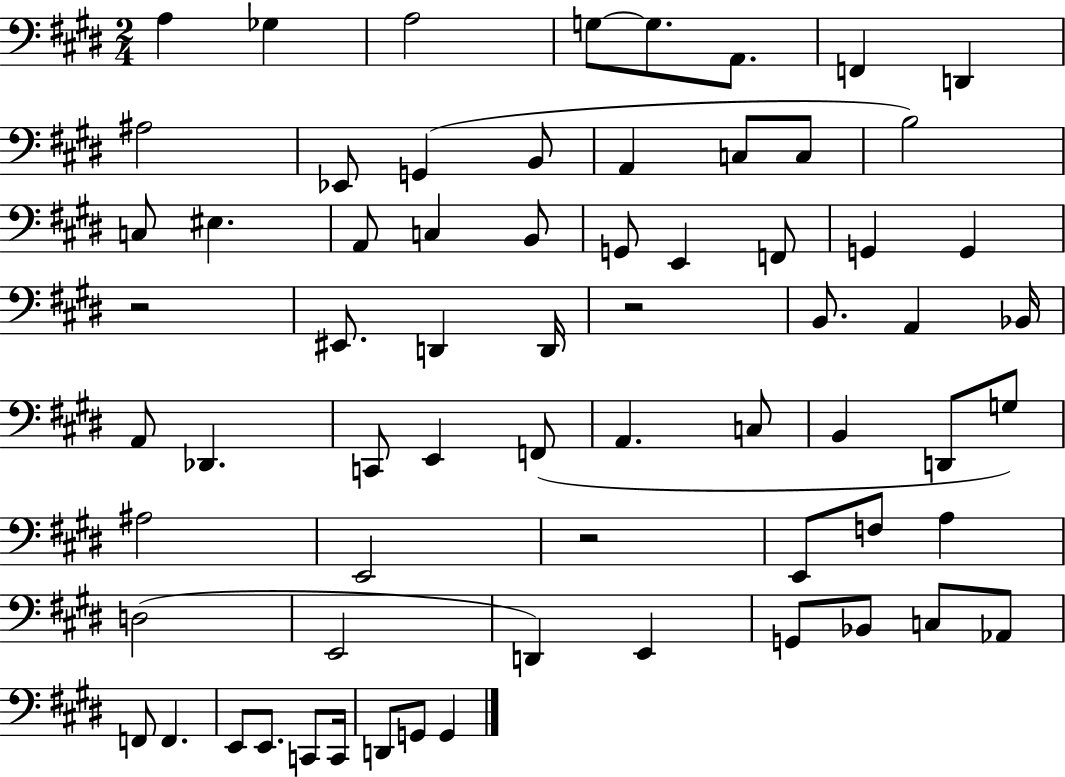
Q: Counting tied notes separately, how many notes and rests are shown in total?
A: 67